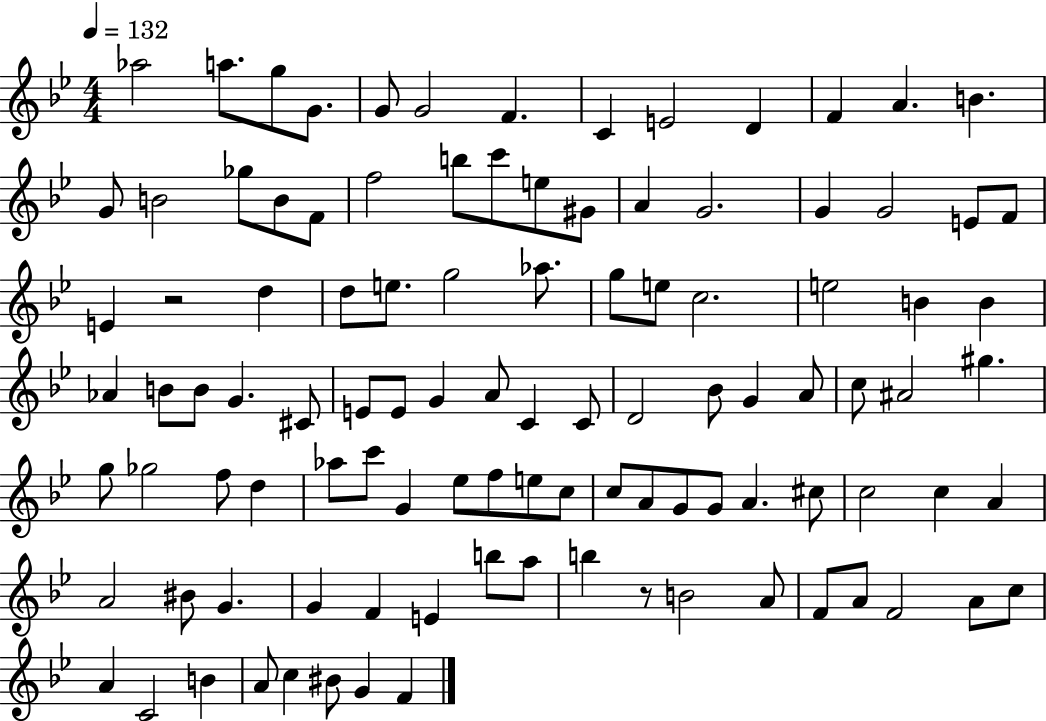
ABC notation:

X:1
T:
M:4/4
L:1/8
Q:1/4=132
K:Bb
_a4 =a3/2 g G3/2 | G G4 F3 | C2 =E4 D2 | F2 A3 =B3 |
G =B4 _g =B F | f4 =b c' =e ^G | A2 G6 | G2 G4 =E F |
=E2 z4 d2 | d =e3/2 g4 _a3/2 | g =e c6 | =e4 =B2 =B2 |
_A2 =B =B G3 ^C | =E =E G2 A C2 C | D4 B G2 A | c ^A4 ^g3 |
g _g4 f d2 | _a c' G2 e f =e c | c A G G A3 ^c | c4 c2 A2 |
A4 ^B G3 | G2 F2 =E2 =b a | =b2 z =B4 A | F A F4 A c |
A2 C4 =B2 | A c2 ^B G2 F2 |]